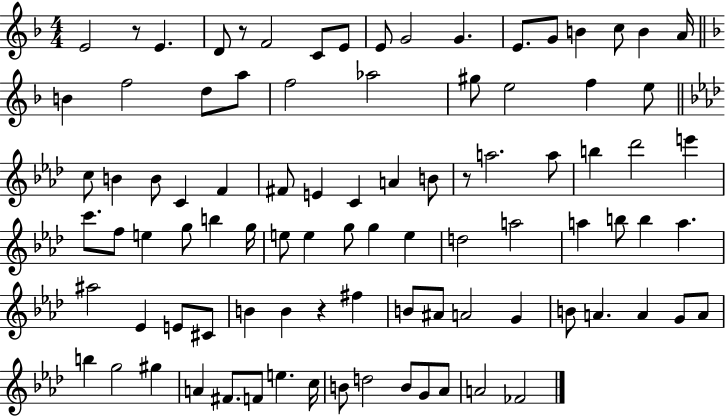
{
  \clef treble
  \numericTimeSignature
  \time 4/4
  \key f \major
  e'2 r8 e'4. | d'8 r8 f'2 c'8 e'8 | e'8 g'2 g'4. | e'8. g'8 b'4 c''8 b'4 a'16 | \break \bar "||" \break \key d \minor b'4 f''2 d''8 a''8 | f''2 aes''2 | gis''8 e''2 f''4 e''8 | \bar "||" \break \key aes \major c''8 b'4 b'8 c'4 f'4 | fis'8 e'4 c'4 a'4 b'8 | r8 a''2. a''8 | b''4 des'''2 e'''4 | \break c'''8. f''8 e''4 g''8 b''4 g''16 | e''8 e''4 g''8 g''4 e''4 | d''2 a''2 | a''4 b''8 b''4 a''4. | \break ais''2 ees'4 e'8 cis'8 | b'4 b'4 r4 fis''4 | b'8 ais'8 a'2 g'4 | b'8 a'4. a'4 g'8 a'8 | \break b''4 g''2 gis''4 | a'4 fis'8. f'8 e''4. c''16 | b'8 d''2 b'8 g'8 aes'8 | a'2 fes'2 | \break \bar "|."
}